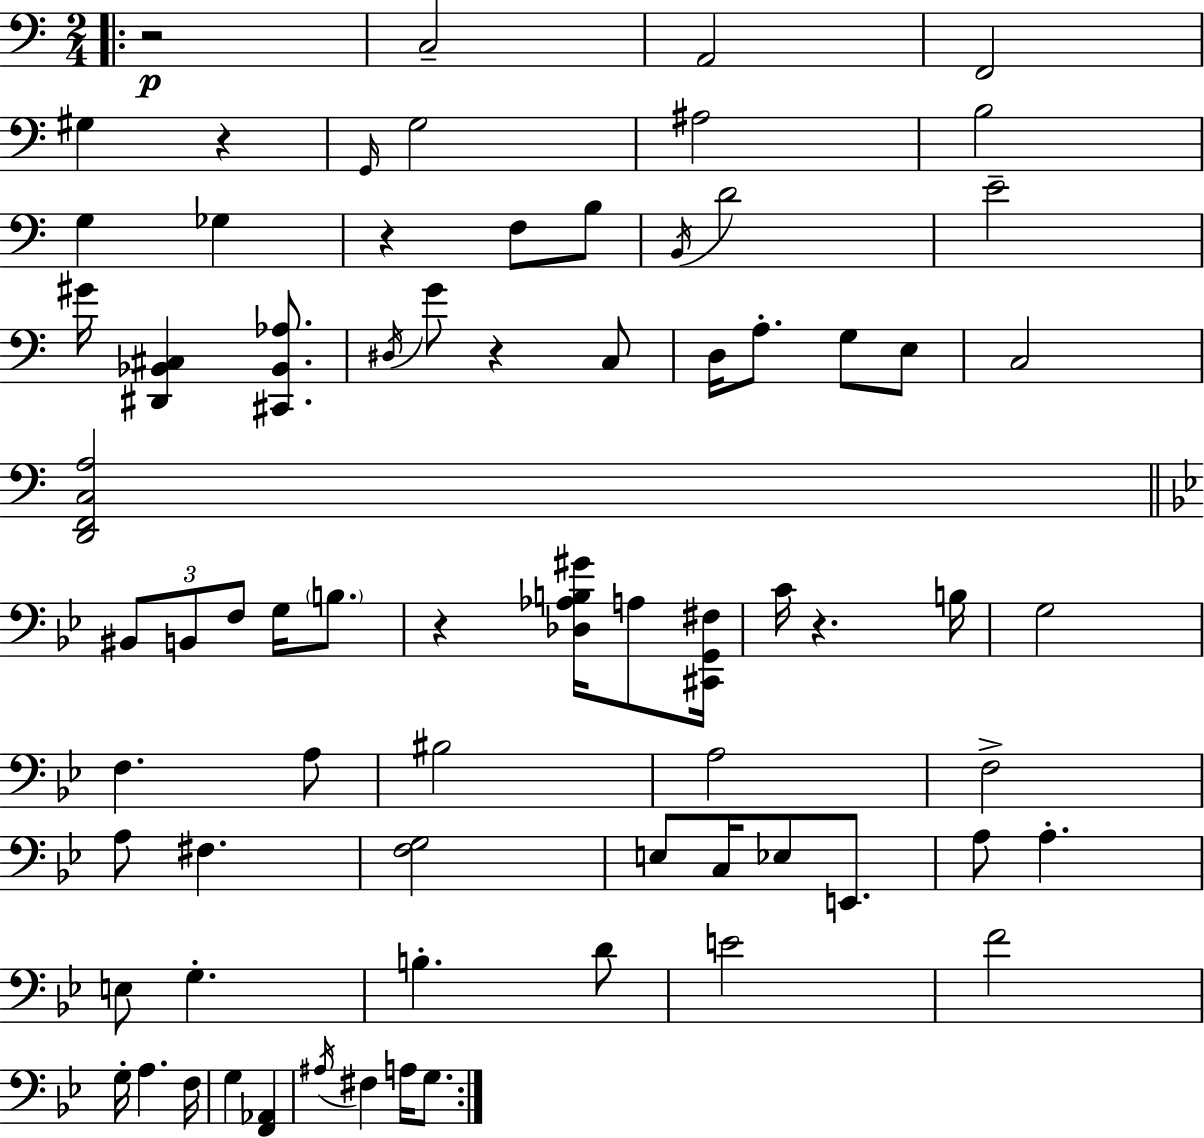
X:1
T:
M:2/4
L:1/8
K:C clef=bass
|: !p!z4 | !tenuto!C,4 | A,,4 | F,,4 |
^G,2 z2 | {G,,/2} G,4 | ^A,4 | B,4 |
G,2 _G,2 | z2 F, B, | {/B,,/2} D4 | !tenuto!E4 |
^G/2 [^D,,_B,,^C,]2 [^C,,_B,,_A,]3/2 | {/^D,/2} G z2 C, | D,/2 .A,3/2 G, E, | C,4 |
[D,,F,,C,A,]4 ||
K:Gm clef=bass
(3^B,, =B,, F, G,/2 =B,3/2 | z2 [_D,_A,=B,^G]/2 =A, [^C,,=G,,^F,]/2 | C/2 z3 =B,/2 | G,4 |
F,3 A, | ^B,4 | A,4 | !accent!F,4 |
A, ^F,3 | [F,G,]4 | =E, C,/2 _E, =E,,3/2 | A, .A,3 |
=E, .G,3 | .=B,3 D | =E4 | F4 |
.G,/2 A,3 F,/2 | G,2 [F,,_A,,]2 | {/^A,/2} ^F,2 =A,/2 G,3/2 :|